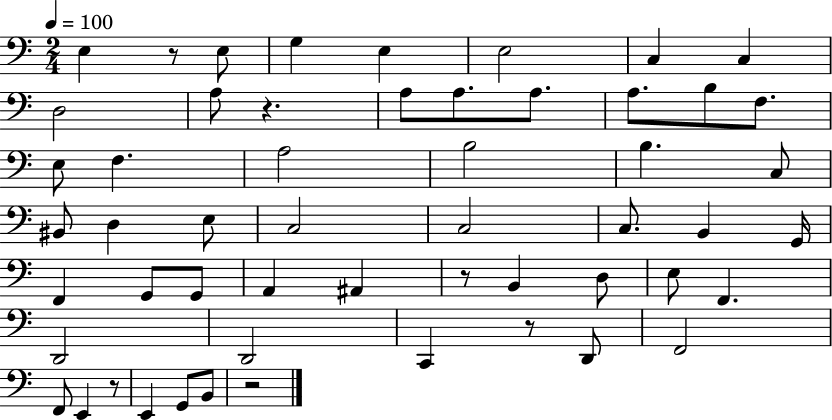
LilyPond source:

{
  \clef bass
  \numericTimeSignature
  \time 2/4
  \key c \major
  \tempo 4 = 100
  e4 r8 e8 | g4 e4 | e2 | c4 c4 | \break d2 | a8 r4. | a8 a8. a8. | a8. b8 f8. | \break e8 f4. | a2 | b2 | b4. c8 | \break bis,8 d4 e8 | c2 | c2 | c8. b,4 g,16 | \break f,4 g,8 g,8 | a,4 ais,4 | r8 b,4 d8 | e8 f,4. | \break d,2 | d,2 | c,4 r8 d,8 | f,2 | \break f,8 e,4 r8 | e,4 g,8 b,8 | r2 | \bar "|."
}